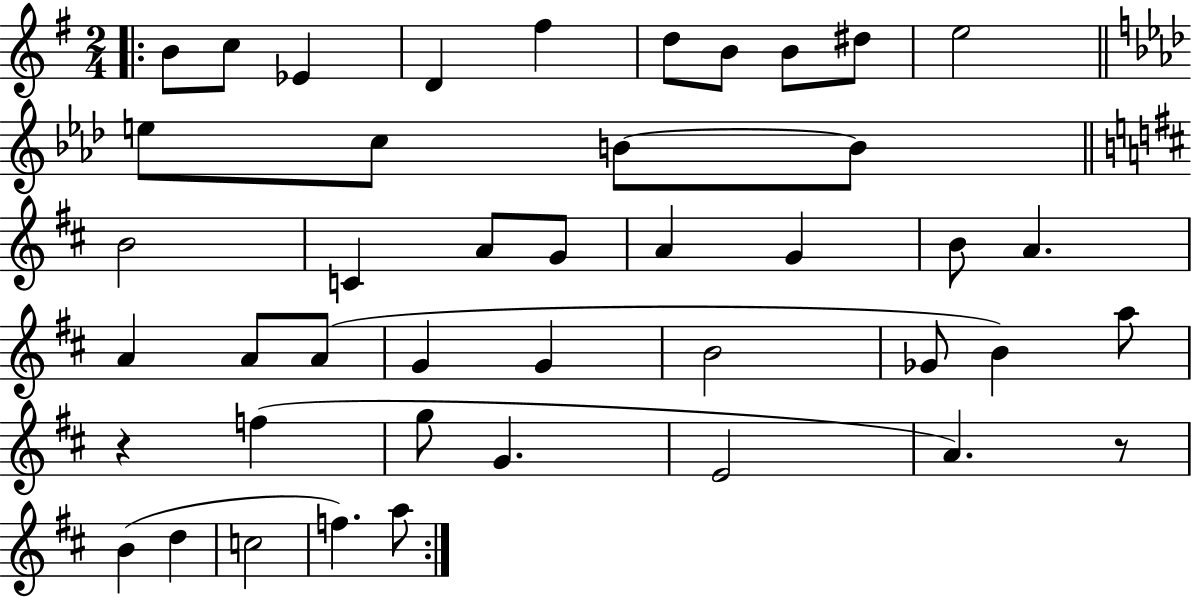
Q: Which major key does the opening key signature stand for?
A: G major